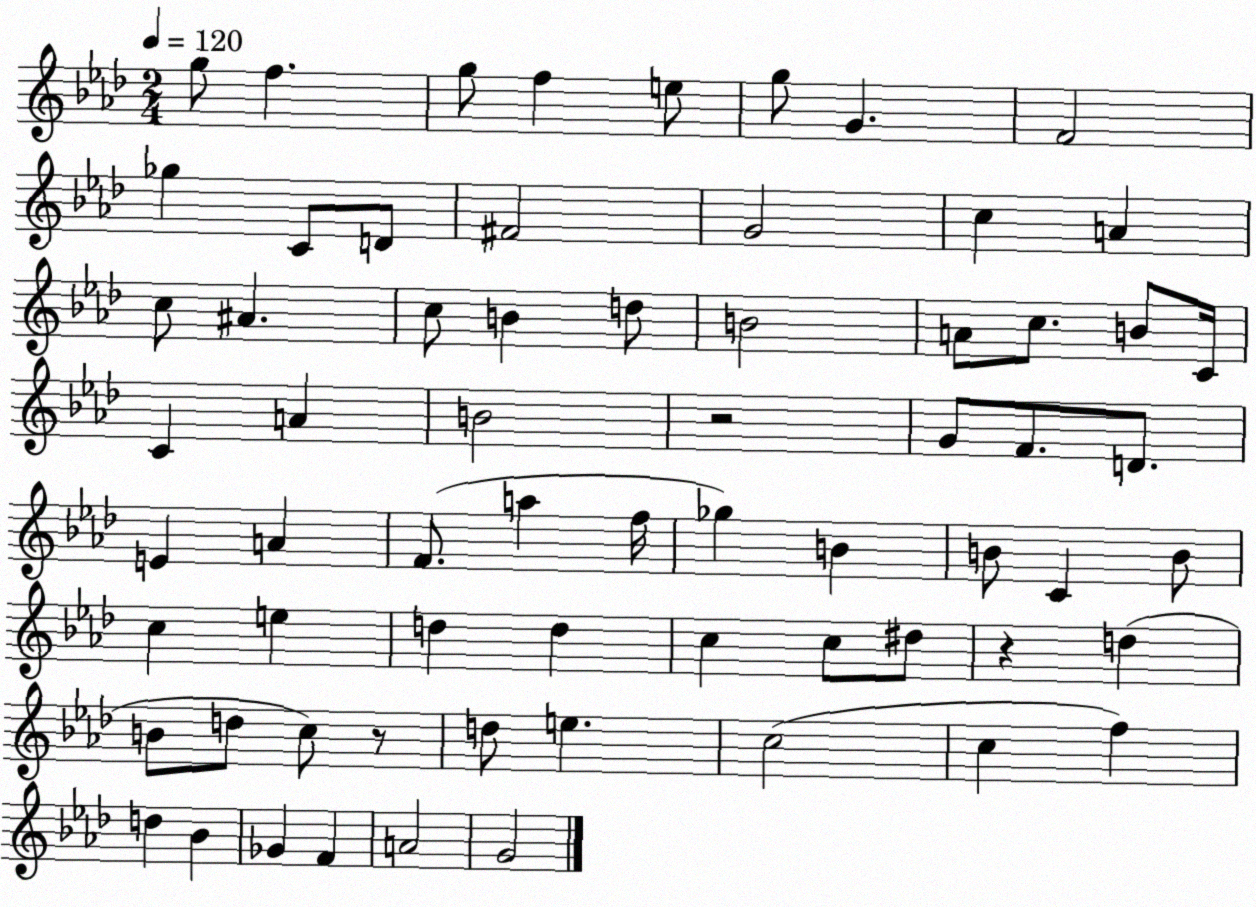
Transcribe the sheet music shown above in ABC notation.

X:1
T:
M:2/4
L:1/8
Q:1/4=120
K:Ab
g f3 | g f2 =e | g G3 | F4 |
_g2 C =D | ^F4 | G4 | c2 =A2 |
c ^A3 | c =B2 =d | =B4 | =A c3/2 =B C/2 |
C2 =A2 | =B4 | z4 | G F3/2 =D3/2 |
=E2 =A2 | (F3/2 =a2 f/2 | _g2) =B2 | =B C2 =B |
c2 =e2 | =d2 =d2 | c2 c ^d | z2 (=d2 |
=B =d c) z | =d =e3 | (c4 | c2 f2) |
=d2 B2 | _G2 F2 | =A4 | G4 |]